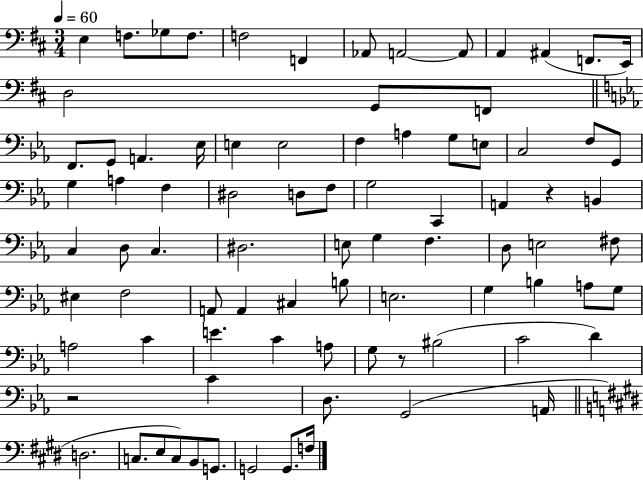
E3/q F3/e. Gb3/e F3/e. F3/h F2/q Ab2/e A2/h A2/e A2/q A#2/q F2/e. E2/s D3/h G2/e F2/e F2/e. G2/e A2/q. Eb3/s E3/q E3/h F3/q A3/q G3/e E3/e C3/h F3/e G2/e G3/q A3/q F3/q D#3/h D3/e F3/e G3/h C2/q A2/q R/q B2/q C3/q D3/e C3/q. D#3/h. E3/e G3/q F3/q. D3/e E3/h F#3/e E#3/q F3/h A2/e A2/q C#3/q B3/e E3/h. G3/q B3/q A3/e G3/e A3/h C4/q E4/q. C4/q A3/e G3/e R/e B#3/h C4/h D4/q R/h C4/q D3/e. G2/h A2/s D3/h. C3/e. E3/e C3/e B2/e G2/e. G2/h G2/e. F3/s